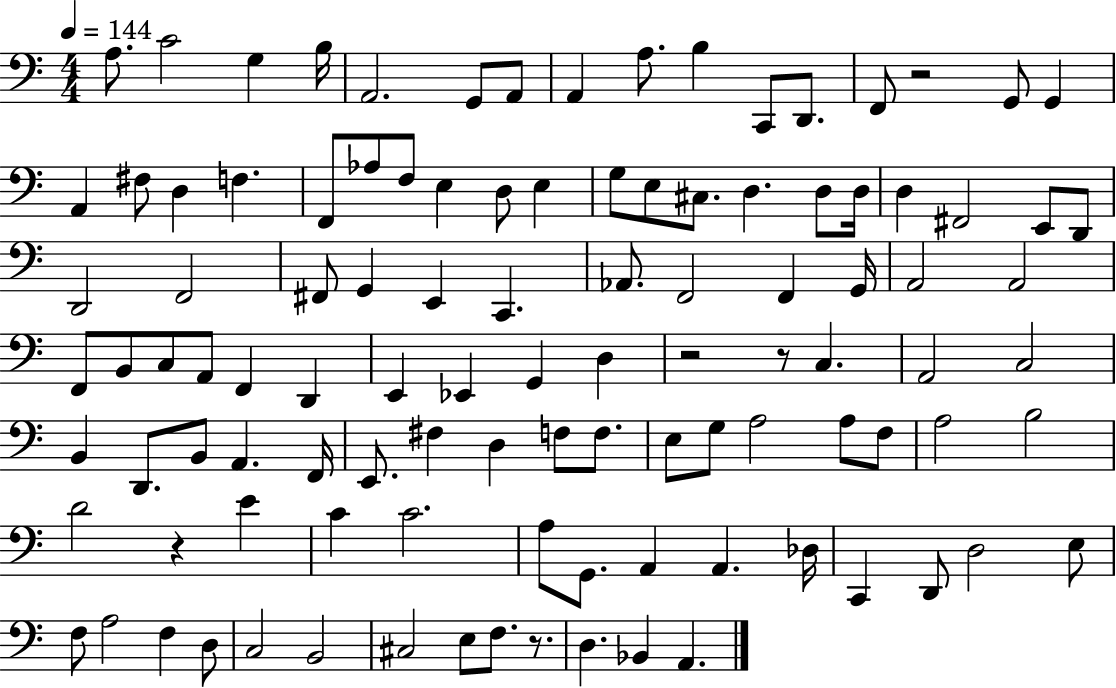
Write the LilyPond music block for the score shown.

{
  \clef bass
  \numericTimeSignature
  \time 4/4
  \key c \major
  \tempo 4 = 144
  a8. c'2 g4 b16 | a,2. g,8 a,8 | a,4 a8. b4 c,8 d,8. | f,8 r2 g,8 g,4 | \break a,4 fis8 d4 f4. | f,8 aes8 f8 e4 d8 e4 | g8 e8 cis8. d4. d8 d16 | d4 fis,2 e,8 d,8 | \break d,2 f,2 | fis,8 g,4 e,4 c,4. | aes,8. f,2 f,4 g,16 | a,2 a,2 | \break f,8 b,8 c8 a,8 f,4 d,4 | e,4 ees,4 g,4 d4 | r2 r8 c4. | a,2 c2 | \break b,4 d,8. b,8 a,4. f,16 | e,8. fis4 d4 f8 f8. | e8 g8 a2 a8 f8 | a2 b2 | \break d'2 r4 e'4 | c'4 c'2. | a8 g,8. a,4 a,4. des16 | c,4 d,8 d2 e8 | \break f8 a2 f4 d8 | c2 b,2 | cis2 e8 f8. r8. | d4. bes,4 a,4. | \break \bar "|."
}